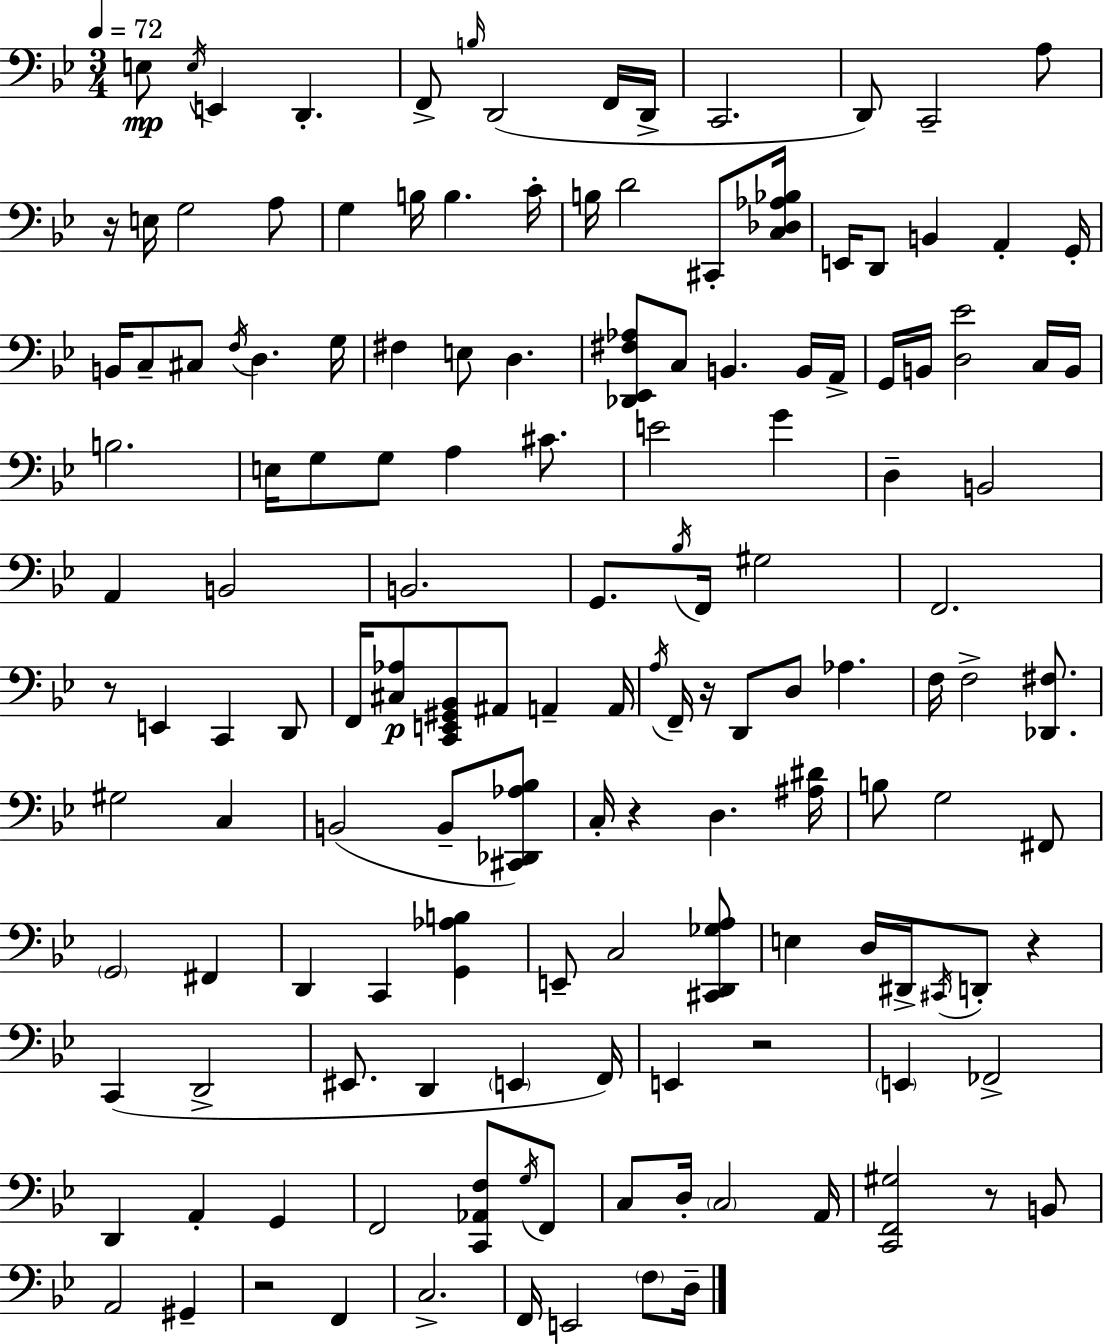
E3/e {E3/s} E2/q D2/q. F2/e {B3/s} D2/h F2/s D2/s C2/h. D2/e C2/h A3/e R/s E3/s G3/h A3/e G3/q B3/s B3/q. C4/s B3/s D4/h C#2/e [C3,Db3,Ab3,Bb3]/s E2/s D2/e B2/q A2/q G2/s B2/s C3/e C#3/e {F3/s} D3/q. G3/s F#3/q E3/e D3/q. [Db2,Eb2,F#3,Ab3]/e C3/e B2/q. B2/s A2/s G2/s B2/s [D3,Eb4]/h C3/s B2/s B3/h. E3/s G3/e G3/e A3/q C#4/e. E4/h G4/q D3/q B2/h A2/q B2/h B2/h. G2/e. {Bb3/s} F2/s G#3/h F2/h. R/e E2/q C2/q D2/e F2/s [C#3,Ab3]/e [C2,E2,G#2,Bb2]/e A#2/e A2/q A2/s {A3/s} F2/s R/s D2/e D3/e Ab3/q. F3/s F3/h [Db2,F#3]/e. G#3/h C3/q B2/h B2/e [C#2,Db2,Ab3,Bb3]/e C3/s R/q D3/q. [A#3,D#4]/s B3/e G3/h F#2/e G2/h F#2/q D2/q C2/q [G2,Ab3,B3]/q E2/e C3/h [C#2,D2,Gb3,A3]/e E3/q D3/s D#2/s {C#2/s} D2/e R/q C2/q D2/h E#2/e. D2/q E2/q F2/s E2/q R/h E2/q Fb2/h D2/q A2/q G2/q F2/h [C2,Ab2,F3]/e {G3/s} F2/e C3/e D3/s C3/h A2/s [C2,F2,G#3]/h R/e B2/e A2/h G#2/q R/h F2/q C3/h. F2/s E2/h F3/e D3/s